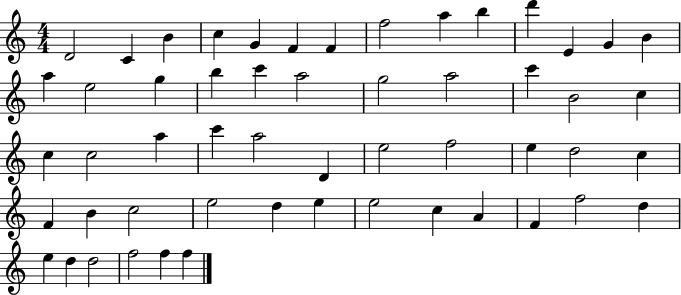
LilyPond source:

{
  \clef treble
  \numericTimeSignature
  \time 4/4
  \key c \major
  d'2 c'4 b'4 | c''4 g'4 f'4 f'4 | f''2 a''4 b''4 | d'''4 e'4 g'4 b'4 | \break a''4 e''2 g''4 | b''4 c'''4 a''2 | g''2 a''2 | c'''4 b'2 c''4 | \break c''4 c''2 a''4 | c'''4 a''2 d'4 | e''2 f''2 | e''4 d''2 c''4 | \break f'4 b'4 c''2 | e''2 d''4 e''4 | e''2 c''4 a'4 | f'4 f''2 d''4 | \break e''4 d''4 d''2 | f''2 f''4 f''4 | \bar "|."
}